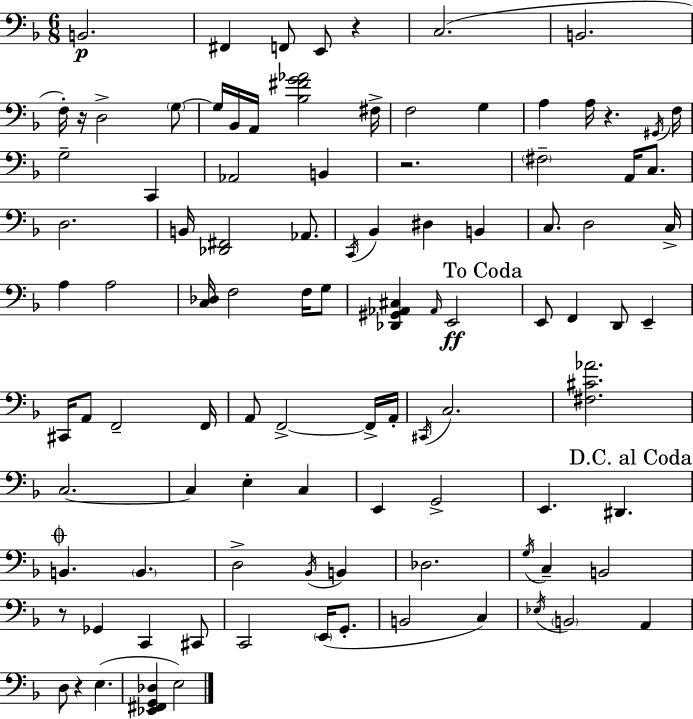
{
  \clef bass
  \numericTimeSignature
  \time 6/8
  \key d \minor
  b,2.\p | fis,4 f,8 e,8 r4 | c2.( | b,2. | \break f16-.) r16 d2-> \parenthesize g8~ | g16 bes,16 a,16 <bes fis' g' aes'>2 fis16-> | f2 g4 | a4 a16 r4. \acciaccatura { gis,16 } f16 | \break g2-- c,4 | aes,2 b,4 | r2. | \parenthesize fis2-- a,16 c8. | \break d2. | b,16 <des, fis,>2 aes,8. | \acciaccatura { c,16 } bes,4 dis4 b,4 | c8. d2 c16-> | \break a4 a2 | <c des>16 f2 f16 g8 | <des, gis, aes, cis>4 \grace { aes,16 } e,2\ff | \once \override Score.RehearsalMark.break-visibility = #begin-of-line-invisible \once \override Score.RehearsalMark.self-alignment-X = #RIGHT \mark "To Coda" e,8 f,4 d,8 e,4-- | \break cis,16 a,8 f,2-- f,16 | a,8 f,2->~ f,16-> a,16-. | \acciaccatura { cis,16 } c2. | <fis cis' aes'>2. | \break c2.~ | c4 e4-. c4 | e,4 g,2-> | e,4. dis,4. | \break \once \override Score.RehearsalMark.break-visibility = #begin-of-line-invisible \once \override Score.RehearsalMark.self-alignment-X = #RIGHT \mark "D.C. al Coda" <>^\markup { \musicglyph "scripts.coda" } b,4. \parenthesize b,4. | d2-> \acciaccatura { bes,16 } b,4 | des2. | \acciaccatura { g16 } c4-- b,2 | \break r8 ges,4 c,4 cis,8 | c,2 \parenthesize e,16( g,8.-. | b,2 c4) | \acciaccatura { ees16 } \parenthesize b,2 a,4 | \break d8 r4 e4.( | <ees, fis, g, des>4 e2) | \bar "|."
}